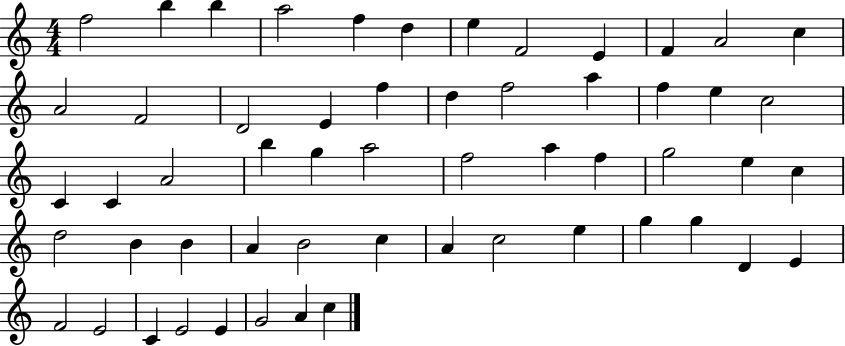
F5/h B5/q B5/q A5/h F5/q D5/q E5/q F4/h E4/q F4/q A4/h C5/q A4/h F4/h D4/h E4/q F5/q D5/q F5/h A5/q F5/q E5/q C5/h C4/q C4/q A4/h B5/q G5/q A5/h F5/h A5/q F5/q G5/h E5/q C5/q D5/h B4/q B4/q A4/q B4/h C5/q A4/q C5/h E5/q G5/q G5/q D4/q E4/q F4/h E4/h C4/q E4/h E4/q G4/h A4/q C5/q